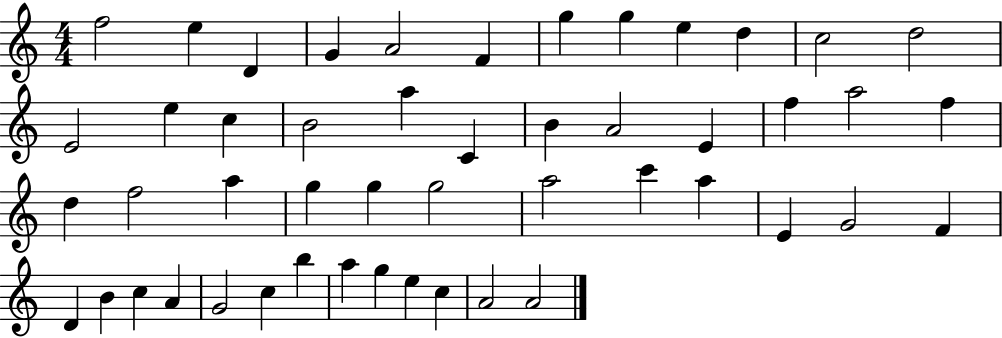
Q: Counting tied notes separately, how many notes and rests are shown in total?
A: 49